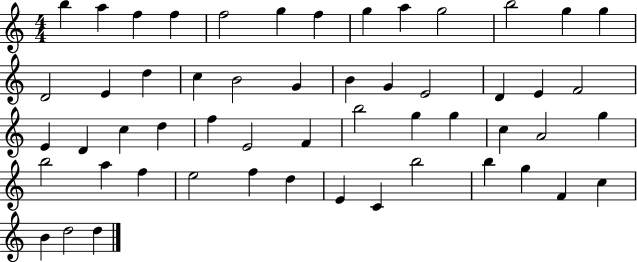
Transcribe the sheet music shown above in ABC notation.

X:1
T:
M:4/4
L:1/8
K:C
b2 a2 f2 f2 | f4 g2 f2 | g2 a2 g4 | b4 g2 g2 |
D4 E2 d2 | c2 B4 G2 | B2 G2 E4 | D2 E2 F4 |
E2 D2 c2 d2 | f2 E4 F2 | b4 g2 g2 | c2 A4 g2 |
b4 a2 f2 | e4 f2 d2 | E2 C2 b4 | b2 g2 F2 c2 |
B2 d4 d2 |]